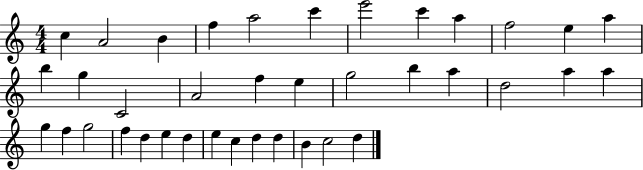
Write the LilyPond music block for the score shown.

{
  \clef treble
  \numericTimeSignature
  \time 4/4
  \key c \major
  c''4 a'2 b'4 | f''4 a''2 c'''4 | e'''2 c'''4 a''4 | f''2 e''4 a''4 | \break b''4 g''4 c'2 | a'2 f''4 e''4 | g''2 b''4 a''4 | d''2 a''4 a''4 | \break g''4 f''4 g''2 | f''4 d''4 e''4 d''4 | e''4 c''4 d''4 d''4 | b'4 c''2 d''4 | \break \bar "|."
}